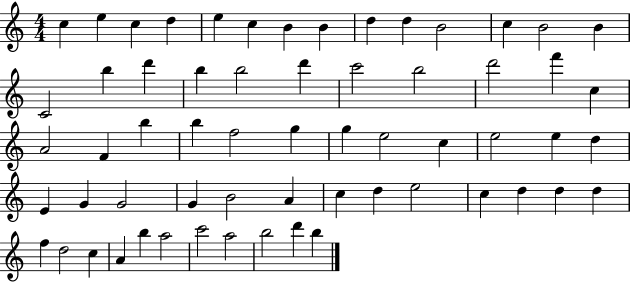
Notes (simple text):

C5/q E5/q C5/q D5/q E5/q C5/q B4/q B4/q D5/q D5/q B4/h C5/q B4/h B4/q C4/h B5/q D6/q B5/q B5/h D6/q C6/h B5/h D6/h F6/q C5/q A4/h F4/q B5/q B5/q F5/h G5/q G5/q E5/h C5/q E5/h E5/q D5/q E4/q G4/q G4/h G4/q B4/h A4/q C5/q D5/q E5/h C5/q D5/q D5/q D5/q F5/q D5/h C5/q A4/q B5/q A5/h C6/h A5/h B5/h D6/q B5/q